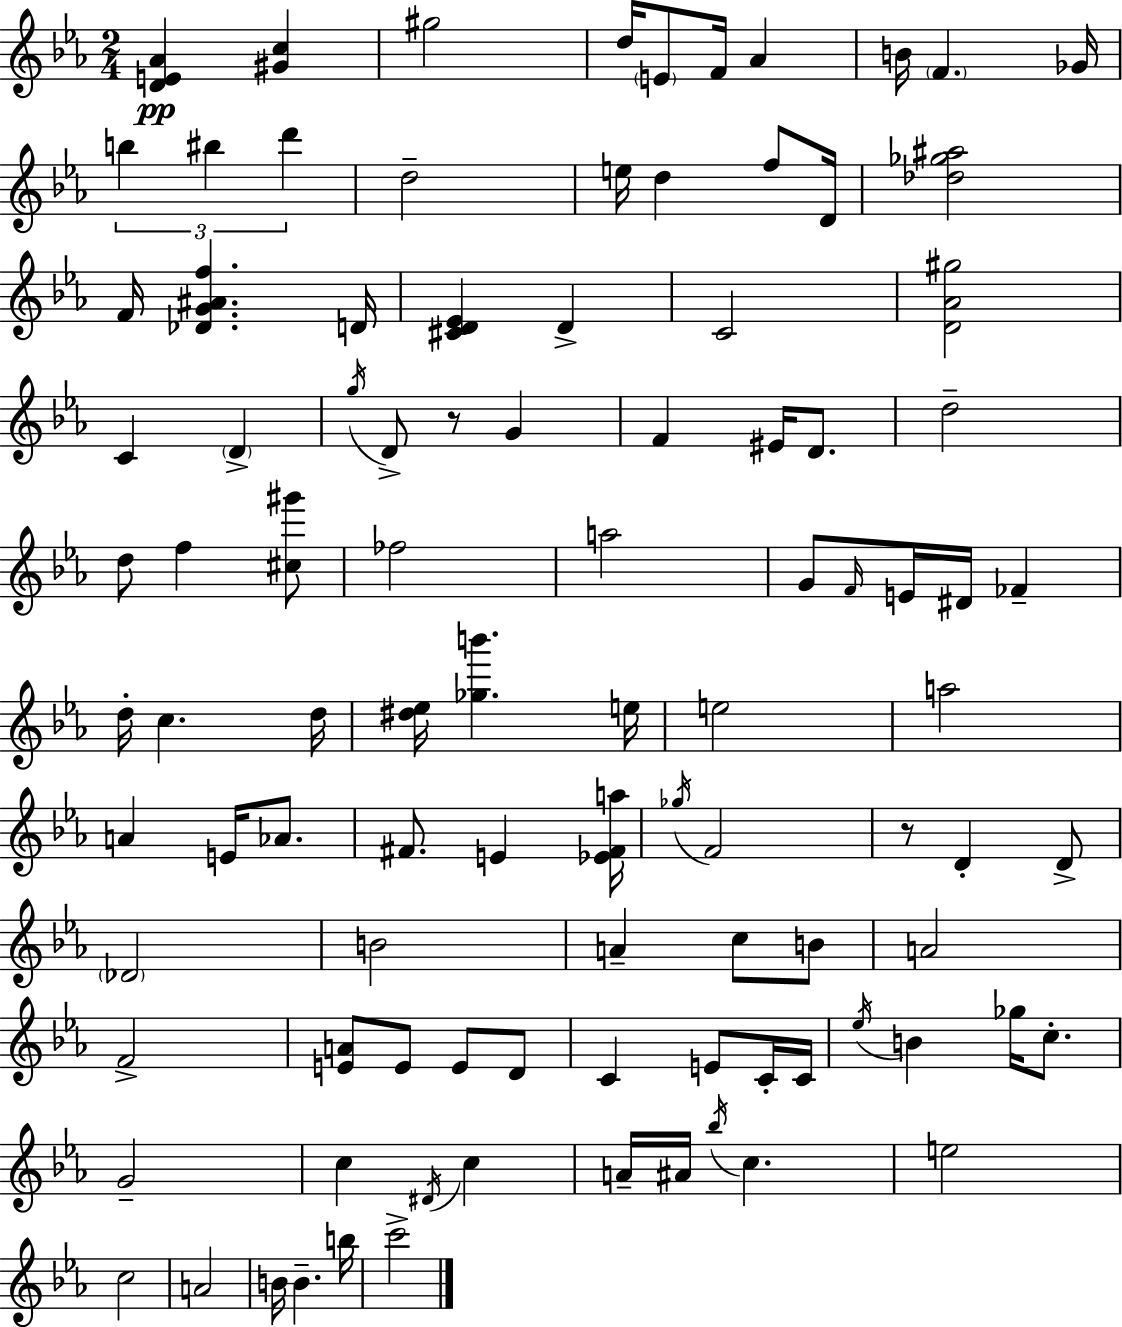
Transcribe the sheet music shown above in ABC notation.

X:1
T:
M:2/4
L:1/8
K:Eb
!pp![D=EA]2 [^Gc]2 | ^g4 | d/2 =E F/2 A2 | =B/2 F3 _G/2 |
(3=b2 ^b2 d'2 | !tenuto!d4 | =e/2 d2 f D/2 | [_d_g^a]4 |
F/2 [_DG^Af]3 =D/2 | [^CDE]2 !accent!D2 | C4 | [DA^g]4 |
C2 !accent!D2 | {/g/2} !accent!D z G2 | F2 ^E/2 D3/2 | !tenuto!d4 |
d f2 [^c^g'] | _f4 | =a4 | G {F/2} =E/2 ^D/2 !tenuto!_F2 |
.d/2 c3 d/2 | [^de]/2 [_g=b']3 =e/2 | =e4 | =a4 |
=A2 =E/2 _A3/2 | ^F3/2 =E2 [_E^F=a]/2 | {/_g/2} F4 | z .D2 !accent!D |
_D4 | =B4 | !tenuto!=A2 c =B | =A4 |
!accent!F4 | [=E=A] =E =E D | C2 =E .C/2 C/2 | {/e/2} =B2 _g/2 .c3/2 |
!tenuto!G4 | c2 {/^D/2} c2 | !tenuto!=A/2 ^A/2 {/b/2} c3 | =e4 |
c4 | =A4 | =B/2 !tenuto!=B3 =b/2 | !accent!c'4 |]